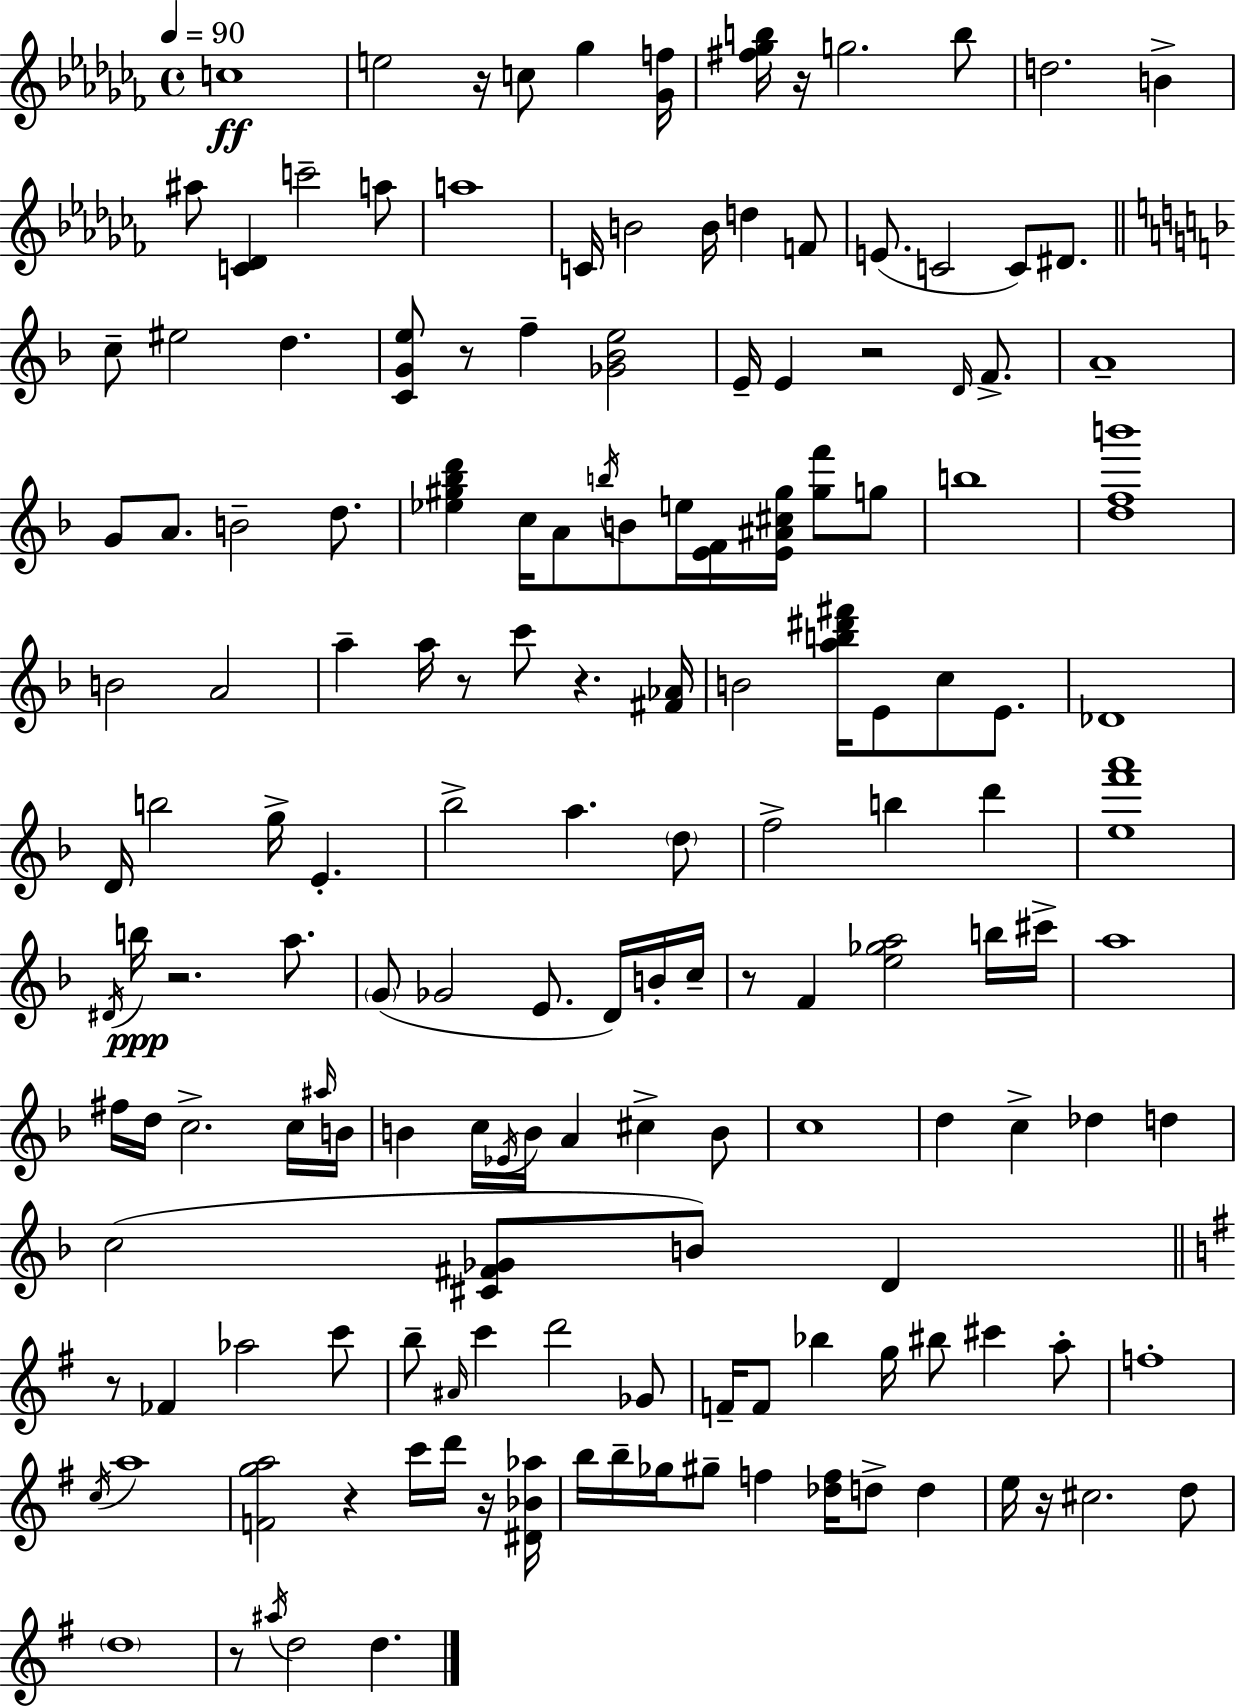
{
  \clef treble
  \time 4/4
  \defaultTimeSignature
  \key aes \minor
  \tempo 4 = 90
  c''1\ff | e''2 r16 c''8 ges''4 <ges' f''>16 | <fis'' ges'' b''>16 r16 g''2. b''8 | d''2. b'4-> | \break ais''8 <c' des'>4 c'''2-- a''8 | a''1 | c'16 b'2 b'16 d''4 f'8 | e'8.( c'2 c'8) dis'8. | \break \bar "||" \break \key d \minor c''8-- eis''2 d''4. | <c' g' e''>8 r8 f''4-- <ges' bes' e''>2 | e'16-- e'4 r2 \grace { d'16 } f'8.-> | a'1-- | \break g'8 a'8. b'2-- d''8. | <ees'' gis'' bes'' d'''>4 c''16 a'8 \acciaccatura { b''16 } b'8 e''16 <e' f'>16 <e' ais' cis'' gis''>16 <gis'' f'''>8 g''8 | b''1 | <d'' f'' b'''>1 | \break b'2 a'2 | a''4-- a''16 r8 c'''8 r4. <fis' aes'>16 | b'2 <a'' b'' dis''' fis'''>16 e'8 c''8 e'8. | des'1 | \break d'16 b''2 g''16-> e'4.-. | bes''2-> a''4. \parenthesize d''8 | f''2-> b''4 d'''4 | <e'' f''' a'''>1 | \break \acciaccatura { dis'16 }\ppp b''16 r2. a''8. | \parenthesize g'8( ges'2 e'8. d'16) b'16-. c''16-- | r8 f'4 <e'' ges'' a''>2 b''16 cis'''16-> | a''1 | \break fis''16 d''16 c''2.-> c''16 \grace { ais''16 } b'16 | b'4 c''16 \acciaccatura { ees'16 } b'16 a'4 cis''4-> b'8 | c''1 | d''4 c''4-> des''4 d''4 | \break c''2( <cis' fis' ges'>8 b'8) d'4 | \bar "||" \break \key g \major r8 fes'4 aes''2 c'''8 | b''8-- \grace { ais'16 } c'''4 d'''2 ges'8 | f'16-- f'8 bes''4 g''16 bis''8 cis'''4 a''8-. | f''1-. | \break \acciaccatura { c''16 } a''1 | <f' g'' a''>2 r4 c'''16 d'''16 r16 <dis' bes' aes''>16 | b''16 b''16-- ges''16 gis''8-- f''4 <des'' f''>16 d''8-> d''4 | e''16 r16 cis''2. d''8 | \break \parenthesize d''1 | r8 \acciaccatura { ais''16 } d''2 d''4. | \bar "|."
}